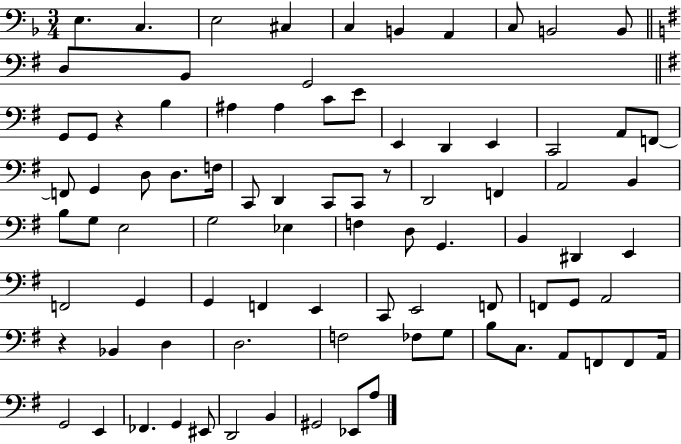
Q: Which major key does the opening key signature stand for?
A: F major